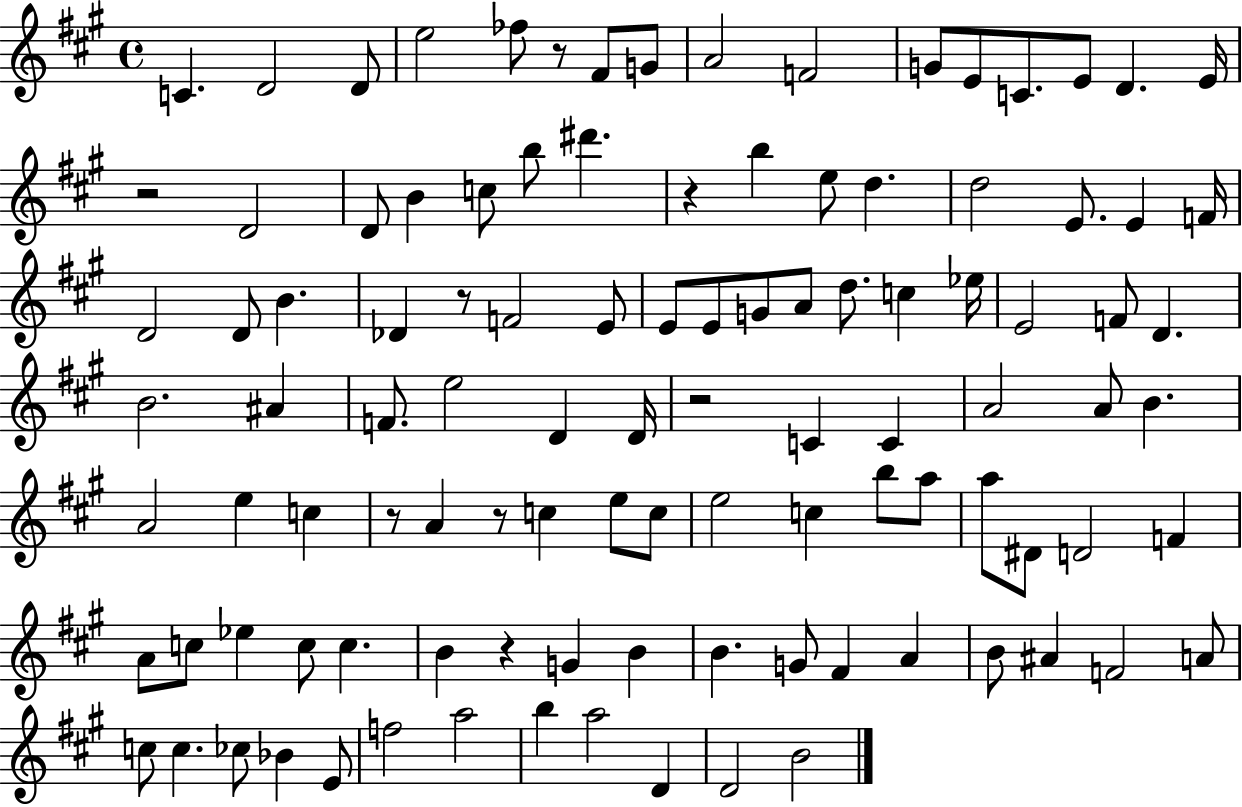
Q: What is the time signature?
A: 4/4